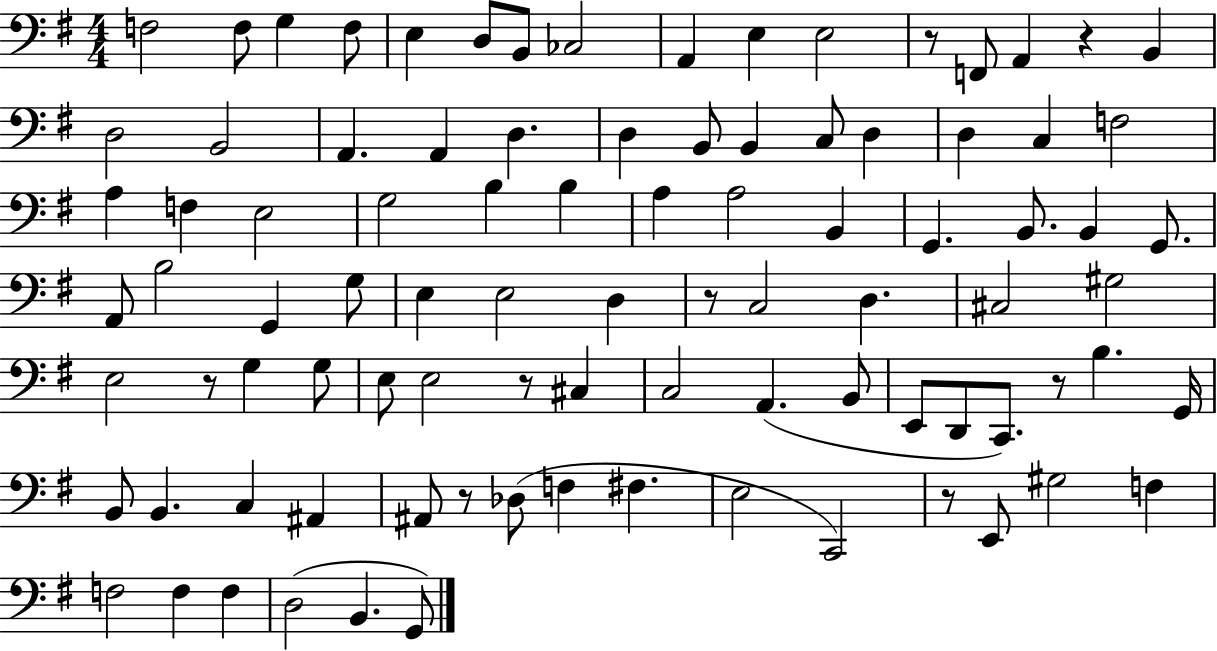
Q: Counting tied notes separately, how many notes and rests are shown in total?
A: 92